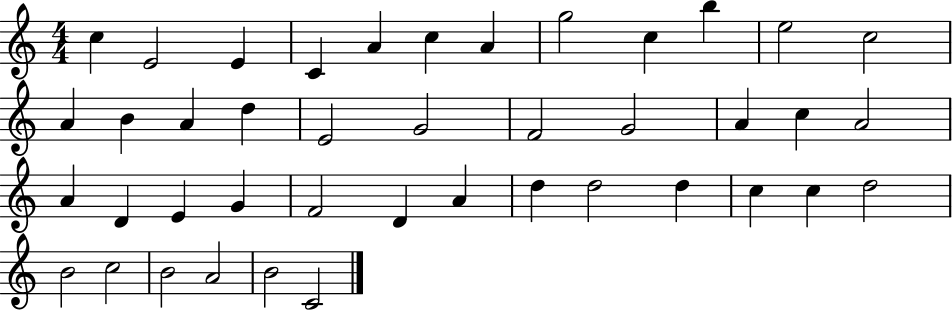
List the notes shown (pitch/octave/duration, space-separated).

C5/q E4/h E4/q C4/q A4/q C5/q A4/q G5/h C5/q B5/q E5/h C5/h A4/q B4/q A4/q D5/q E4/h G4/h F4/h G4/h A4/q C5/q A4/h A4/q D4/q E4/q G4/q F4/h D4/q A4/q D5/q D5/h D5/q C5/q C5/q D5/h B4/h C5/h B4/h A4/h B4/h C4/h